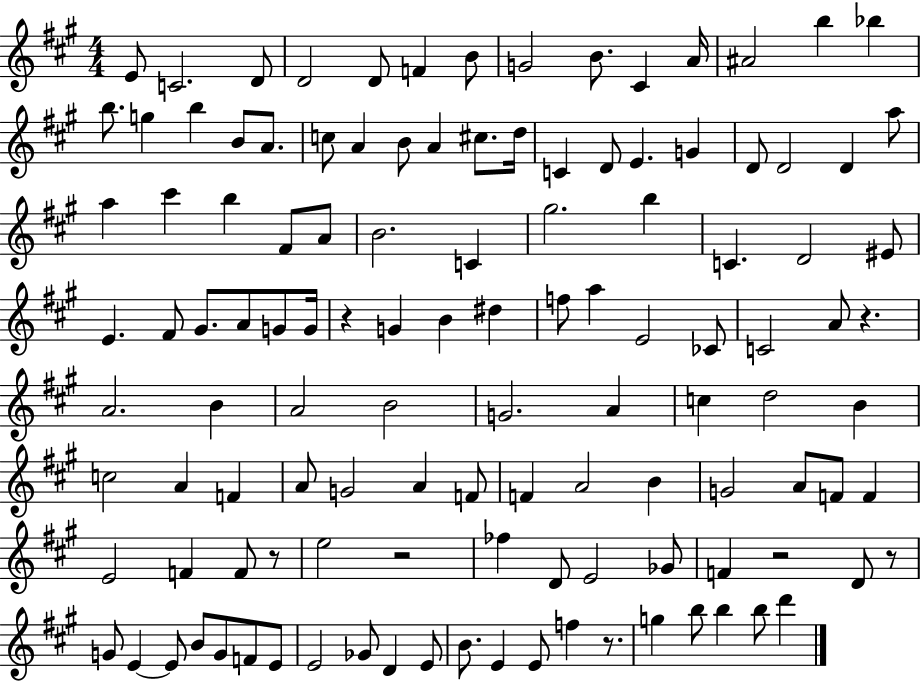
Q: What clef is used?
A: treble